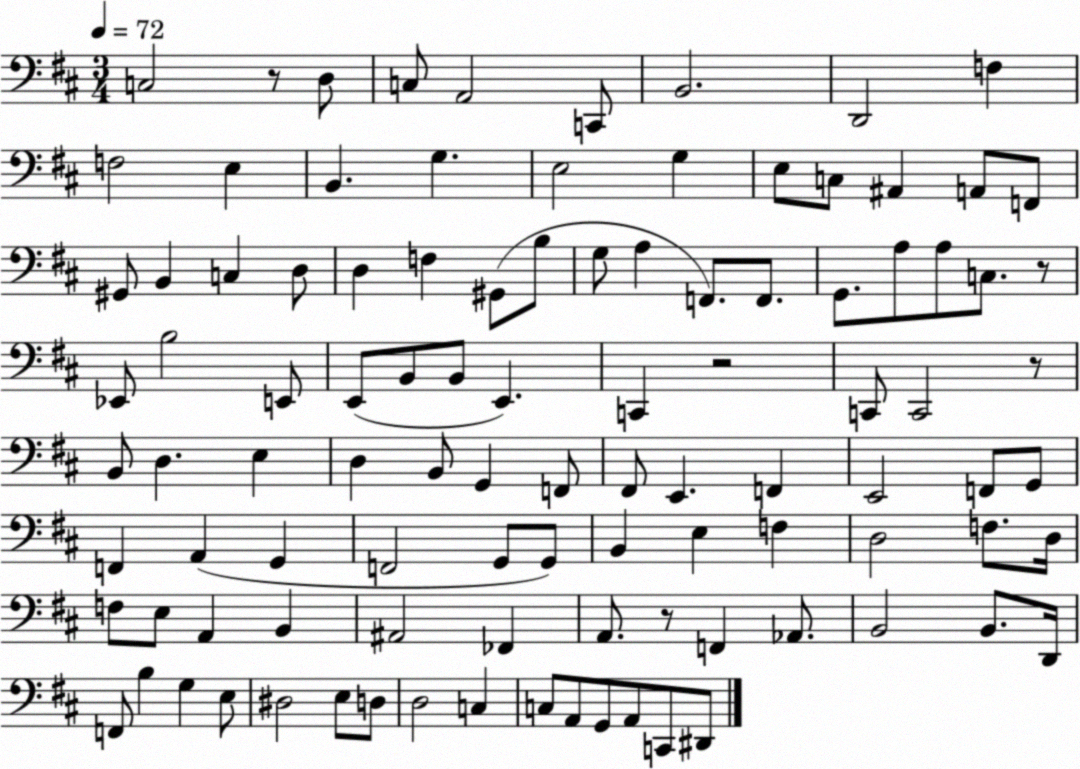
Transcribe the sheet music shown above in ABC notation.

X:1
T:
M:3/4
L:1/8
Q:1/4=72
K:D clef=bass
=C,4 z D, | =C, A,,4 =C,, | B,,6 | D,,4 =F,2 |
=F,4 E,2 | B,,3 G,3 | E,4 G,2 | E, =C, ^A,,2 =A,, =F,, |
^G,, B,,2 =C,2 D, | D,2 =F,2 (^G,, B, | G, A,2 =F,,3/2) =F,,3/2 | G,,3/2 A, A, =C,3/2 z |
_E,, B,4 =E,, | (E,, B,, B,, E,,3) | =C,,2 z4 | =C,, =C,,4 z |
B,, D,3 E,2 | D,2 B,, G,,2 =F,, | F,, E,,3 =F,,2 | E,,4 =F,, G,, |
=F,,2 (A,,2 G,,2 | =F,,4 G,, G,,) | B,,2 E,2 =F,2 | D,4 =F,3/2 D,/2 |
=F, E, A,,2 B,,2 | ^A,,4 _F,,2 | A,,3/2 z =F,,2 _A,,3/2 | B,,4 B,,3/2 D,,/2 |
=F,, B,2 G,2 E, | ^D,4 E, =D, | D,4 =C,2 | =C, A,, G,, A,, =C,, ^D,, |]